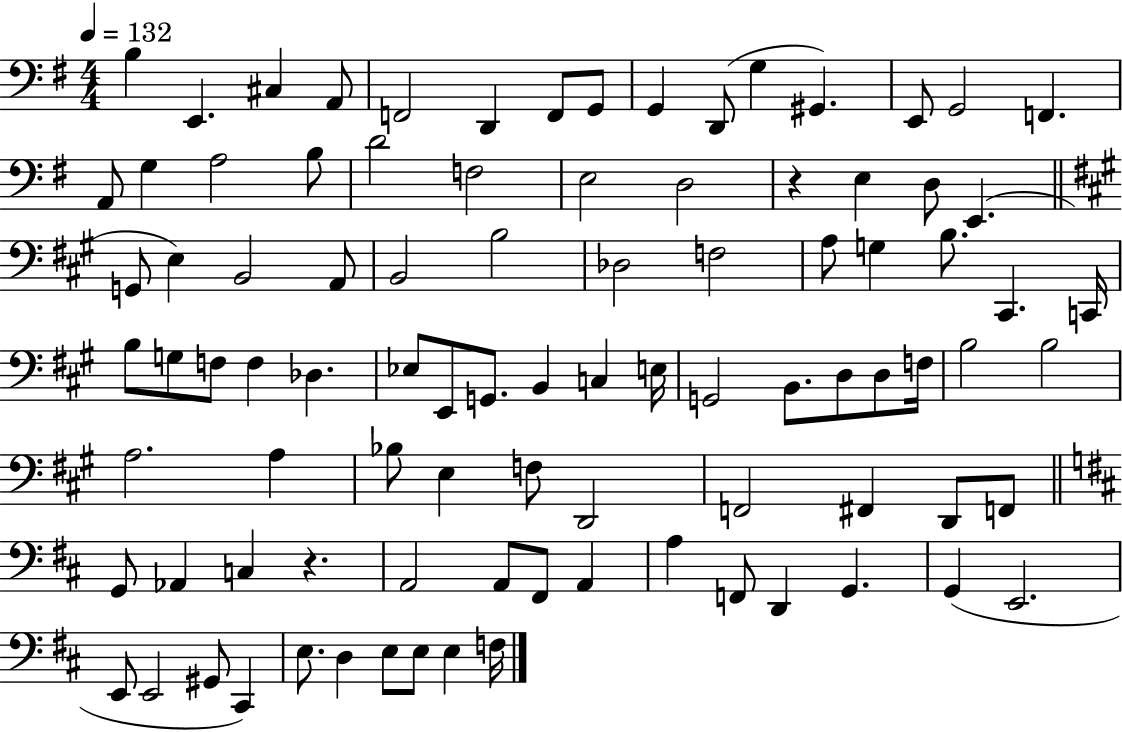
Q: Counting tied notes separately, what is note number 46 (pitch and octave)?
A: E2